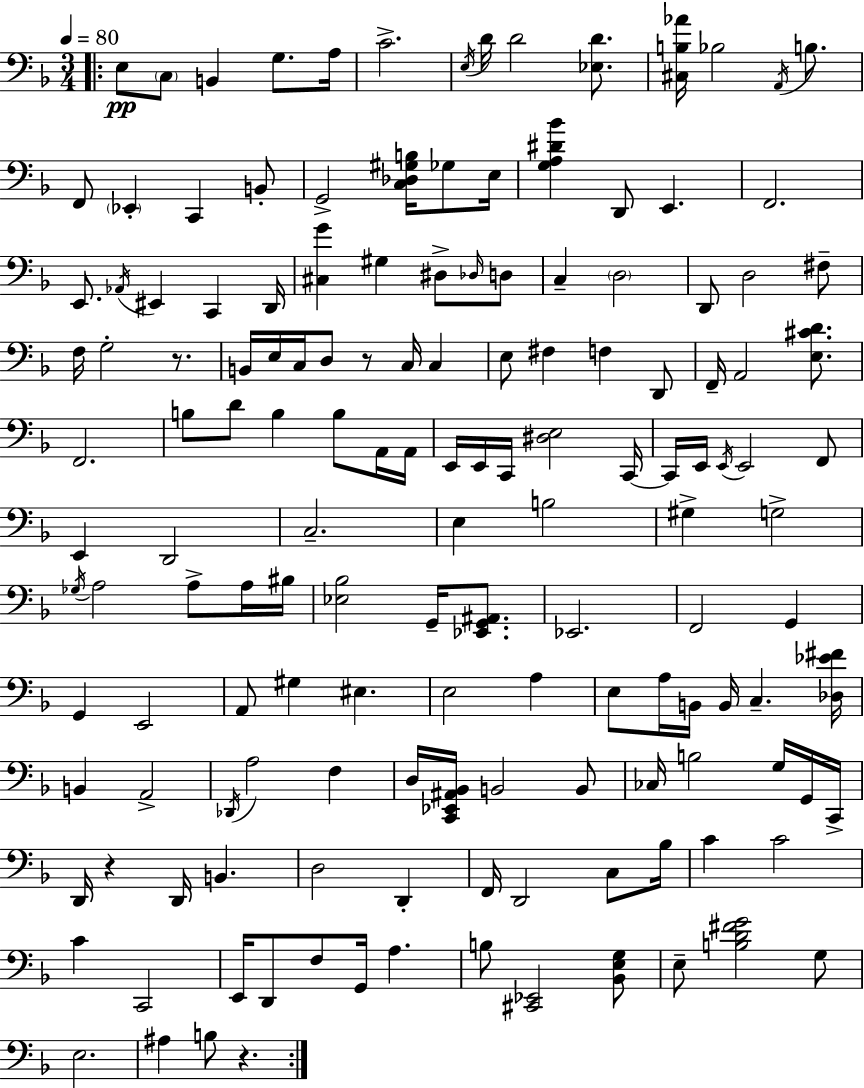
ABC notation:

X:1
T:
M:3/4
L:1/8
Q:1/4=80
K:Dm clef=bass
|: !pp!E, C, =B,,2 G,3/2 A,/2 | !accent!C6 | {/E,/2} D/2 D4 [_E,D]3/2 | [^C,=B,_A]/2 _B,4 {/=A,,/2} =B,3/2 |
F,, ._E,,2 C,,2 .=B,, | !accent!G,,4 [C,_D,^G,=B,]/2 _G, E,/2 | [G,A,^DB]2 =D,, E,,3 | F,,6 |
E,,3/2 {/_A,,/2} ^E,,2 C,,2 D,,/2 | [^C,G]2 ^G,2 !accent!^D, {_D,/2} =D, | !tenuto!C,2 D,4 | D,, D,4 !tenuto!^F, |
F,/2 .G,4 z3/2 | =B,,/2 E,/2 C,/2 D, z C,/2 C,2 | E, ^F,2 =F,2 D,, | !tenuto!F,,/2 A,,4 [E,^CD]3/2 |
F,,6 | =B, D =B,2 =B, A,,/2 A,,/2 | E,,/2 E,,/2 C,,/2 [^D,E,]4 C,,/2- | C,,/2 E,,/2 {/E,,/2} E,,4 F,, |
E,,2 D,,4 | !tenuto!C,6 | E,2 =B,4 | !accent!^G,2 !accent!=G,4 |
{/_G,/2} A,4 !accent!A, A,/2 ^B,/2 | [_E,B,]4 !tenuto!G,,/2 [_E,,G,,^A,,]3/2 | _E,,6 | F,,4 G,,2 |
G,,2 E,,4 | A,, ^G,2 ^E,3 | E,4 A,2 | E, A,/2 =B,,/2 =B,,/2 !tenuto!C,3 [_D,_E^F]/2 |
=B,,2 !accent!A,,4 | {/_D,,/2} A,4 F,2 | D,/2 [C,,_E,,^A,,B,,]/2 =B,,4 =B,, | _C,/2 =B,4 G,/2 G,,/2 !accent!=C,,/2 |
D,,/2 z2 D,,/2 =B,,3 | D,4 .D,,2 | F,,/2 D,,4 C, B,/2 | C2 C4 |
C2 C,,4 | E,,/2 D,, F, G,,/2 A,3 | =B, [^C,,_E,,]4 [_B,,=E,G,] | !tenuto!E, [=B,D^FG]4 G, |
E,6 | ^A,2 =B, z3 :|